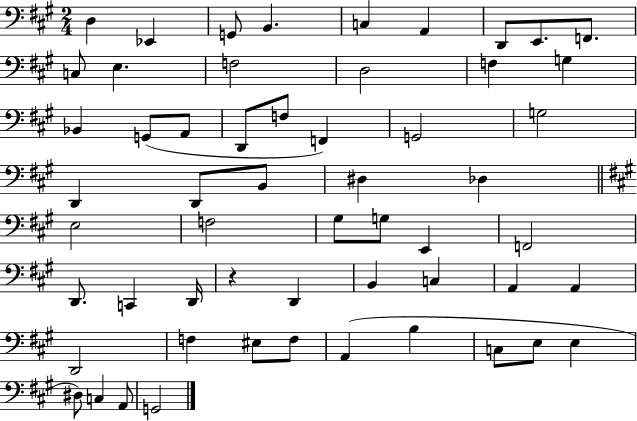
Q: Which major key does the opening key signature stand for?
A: A major